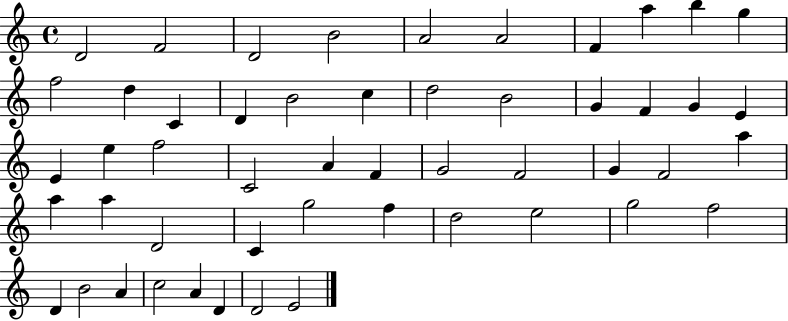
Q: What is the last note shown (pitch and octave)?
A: E4